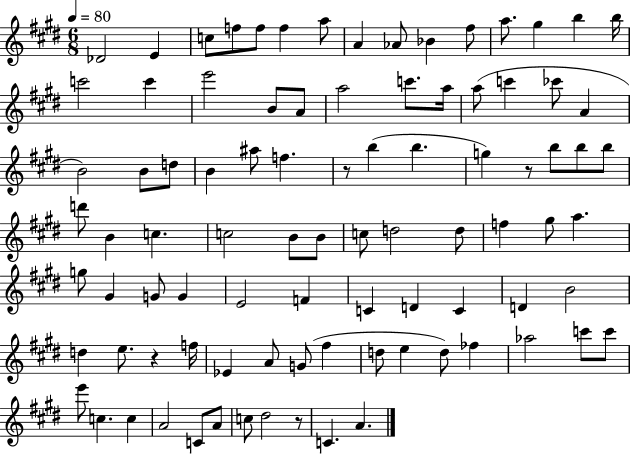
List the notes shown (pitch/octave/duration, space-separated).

Db4/h E4/q C5/e F5/e F5/e F5/q A5/e A4/q Ab4/e Bb4/q F#5/e A5/e. G#5/q B5/q B5/s C6/h C6/q E6/h B4/e A4/e A5/h C6/e. A5/s A5/e C6/q Cb6/e A4/q B4/h B4/e D5/e B4/q A#5/e F5/q. R/e B5/q B5/q. G5/q R/e B5/e B5/e B5/e D6/e B4/q C5/q. C5/h B4/e B4/e C5/e D5/h D5/e F5/q G#5/e A5/q. G5/e G#4/q G4/e G4/q E4/h F4/q C4/q D4/q C4/q D4/q B4/h D5/q E5/e. R/q F5/s Eb4/q A4/e G4/e F#5/q D5/e E5/q D5/e Fb5/q Ab5/h C6/e C6/e E6/e C5/q. C5/q A4/h C4/e A4/e C5/e D#5/h R/e C4/q. A4/q.